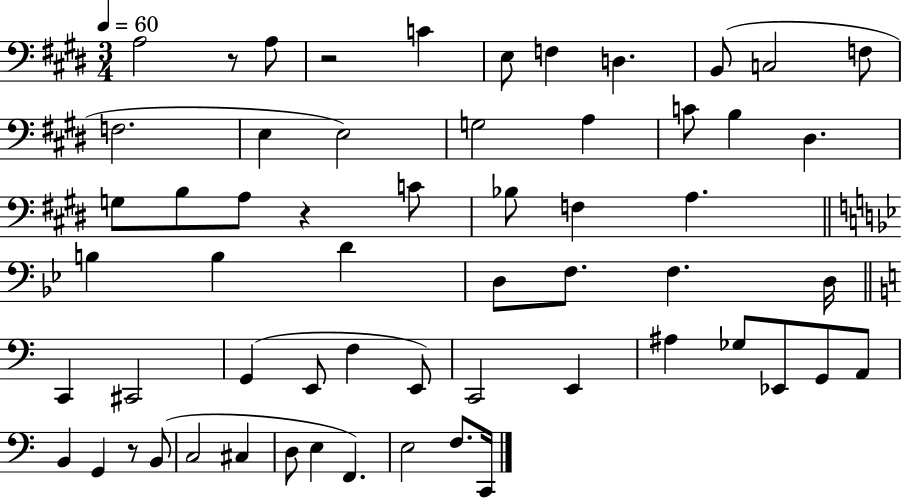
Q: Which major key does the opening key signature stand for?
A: E major